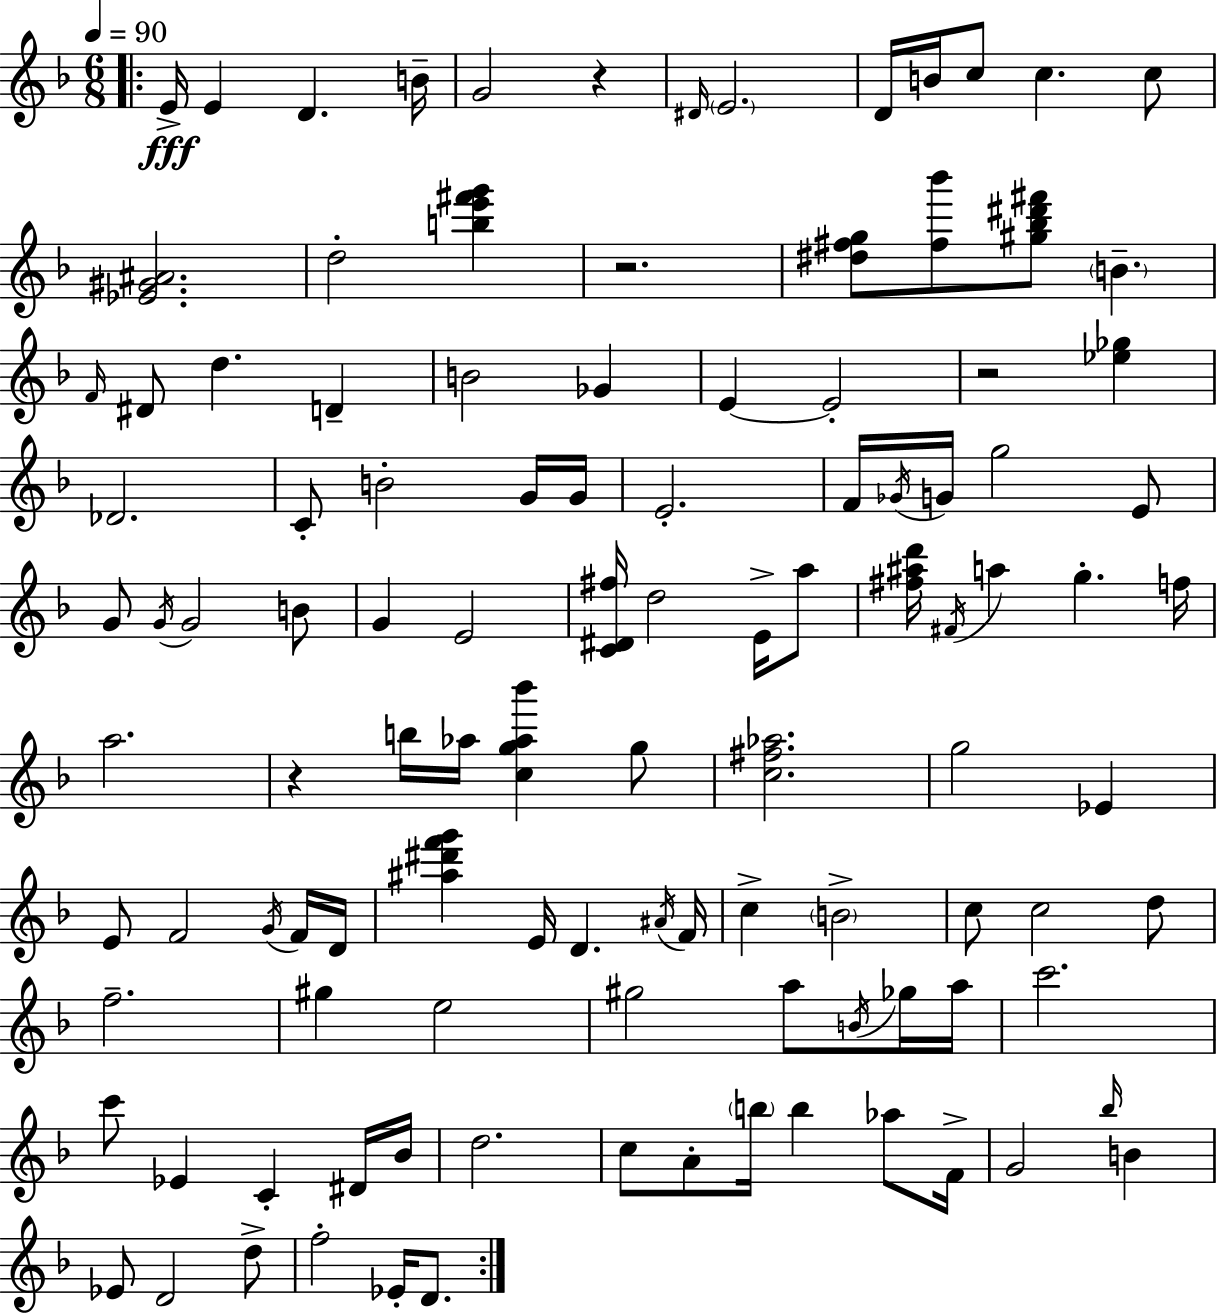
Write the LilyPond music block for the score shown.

{
  \clef treble
  \numericTimeSignature
  \time 6/8
  \key f \major
  \tempo 4 = 90
  \repeat volta 2 { \bar ".|:" e'16->\fff e'4 d'4. b'16-- | g'2 r4 | \grace { dis'16 } \parenthesize e'2. | d'16 b'16 c''8 c''4. c''8 | \break <ees' gis' ais'>2. | d''2-. <b'' e''' fis''' g'''>4 | r2. | <dis'' fis'' g''>8 <fis'' bes'''>8 <gis'' bes'' dis''' fis'''>8 \parenthesize b'4.-- | \break \grace { f'16 } dis'8 d''4. d'4-- | b'2 ges'4 | e'4~ e'2-. | r2 <ees'' ges''>4 | \break des'2. | c'8-. b'2-. g'16 g'16 | e'2.-. | f'16 \acciaccatura { ges'16 } g'16 g''2 e'8 | \break g'8 \acciaccatura { g'16 } g'2 b'8 | g'4 e'2 | <c' dis' fis''>16 d''2 e'16-> a''8 | <fis'' ais'' d'''>16 \acciaccatura { fis'16 } a''4 g''4.-. f''16 | \break a''2. | r4 b''16 aes''16 <c'' g'' aes'' bes'''>4 g''8 | <c'' fis'' aes''>2. | g''2 ees'4 | \break e'8 f'2 \acciaccatura { g'16 } f'16 d'16 | <ais'' dis''' f''' g'''>4 e'16 d'4. \acciaccatura { ais'16 } f'16 | c''4-> \parenthesize b'2-> | c''8 c''2 d''8 | \break f''2.-- | gis''4 e''2 | gis''2 a''8 \acciaccatura { b'16 } ges''16 a''16 | c'''2. | \break c'''8 ees'4 c'4-. dis'16 bes'16 | d''2. | c''8 a'8-. \parenthesize b''16 b''4 aes''8 f'16-> | g'2 \grace { bes''16 } b'4 | \break ees'8 d'2 d''8-> | f''2-. ees'16-. d'8. | }
}